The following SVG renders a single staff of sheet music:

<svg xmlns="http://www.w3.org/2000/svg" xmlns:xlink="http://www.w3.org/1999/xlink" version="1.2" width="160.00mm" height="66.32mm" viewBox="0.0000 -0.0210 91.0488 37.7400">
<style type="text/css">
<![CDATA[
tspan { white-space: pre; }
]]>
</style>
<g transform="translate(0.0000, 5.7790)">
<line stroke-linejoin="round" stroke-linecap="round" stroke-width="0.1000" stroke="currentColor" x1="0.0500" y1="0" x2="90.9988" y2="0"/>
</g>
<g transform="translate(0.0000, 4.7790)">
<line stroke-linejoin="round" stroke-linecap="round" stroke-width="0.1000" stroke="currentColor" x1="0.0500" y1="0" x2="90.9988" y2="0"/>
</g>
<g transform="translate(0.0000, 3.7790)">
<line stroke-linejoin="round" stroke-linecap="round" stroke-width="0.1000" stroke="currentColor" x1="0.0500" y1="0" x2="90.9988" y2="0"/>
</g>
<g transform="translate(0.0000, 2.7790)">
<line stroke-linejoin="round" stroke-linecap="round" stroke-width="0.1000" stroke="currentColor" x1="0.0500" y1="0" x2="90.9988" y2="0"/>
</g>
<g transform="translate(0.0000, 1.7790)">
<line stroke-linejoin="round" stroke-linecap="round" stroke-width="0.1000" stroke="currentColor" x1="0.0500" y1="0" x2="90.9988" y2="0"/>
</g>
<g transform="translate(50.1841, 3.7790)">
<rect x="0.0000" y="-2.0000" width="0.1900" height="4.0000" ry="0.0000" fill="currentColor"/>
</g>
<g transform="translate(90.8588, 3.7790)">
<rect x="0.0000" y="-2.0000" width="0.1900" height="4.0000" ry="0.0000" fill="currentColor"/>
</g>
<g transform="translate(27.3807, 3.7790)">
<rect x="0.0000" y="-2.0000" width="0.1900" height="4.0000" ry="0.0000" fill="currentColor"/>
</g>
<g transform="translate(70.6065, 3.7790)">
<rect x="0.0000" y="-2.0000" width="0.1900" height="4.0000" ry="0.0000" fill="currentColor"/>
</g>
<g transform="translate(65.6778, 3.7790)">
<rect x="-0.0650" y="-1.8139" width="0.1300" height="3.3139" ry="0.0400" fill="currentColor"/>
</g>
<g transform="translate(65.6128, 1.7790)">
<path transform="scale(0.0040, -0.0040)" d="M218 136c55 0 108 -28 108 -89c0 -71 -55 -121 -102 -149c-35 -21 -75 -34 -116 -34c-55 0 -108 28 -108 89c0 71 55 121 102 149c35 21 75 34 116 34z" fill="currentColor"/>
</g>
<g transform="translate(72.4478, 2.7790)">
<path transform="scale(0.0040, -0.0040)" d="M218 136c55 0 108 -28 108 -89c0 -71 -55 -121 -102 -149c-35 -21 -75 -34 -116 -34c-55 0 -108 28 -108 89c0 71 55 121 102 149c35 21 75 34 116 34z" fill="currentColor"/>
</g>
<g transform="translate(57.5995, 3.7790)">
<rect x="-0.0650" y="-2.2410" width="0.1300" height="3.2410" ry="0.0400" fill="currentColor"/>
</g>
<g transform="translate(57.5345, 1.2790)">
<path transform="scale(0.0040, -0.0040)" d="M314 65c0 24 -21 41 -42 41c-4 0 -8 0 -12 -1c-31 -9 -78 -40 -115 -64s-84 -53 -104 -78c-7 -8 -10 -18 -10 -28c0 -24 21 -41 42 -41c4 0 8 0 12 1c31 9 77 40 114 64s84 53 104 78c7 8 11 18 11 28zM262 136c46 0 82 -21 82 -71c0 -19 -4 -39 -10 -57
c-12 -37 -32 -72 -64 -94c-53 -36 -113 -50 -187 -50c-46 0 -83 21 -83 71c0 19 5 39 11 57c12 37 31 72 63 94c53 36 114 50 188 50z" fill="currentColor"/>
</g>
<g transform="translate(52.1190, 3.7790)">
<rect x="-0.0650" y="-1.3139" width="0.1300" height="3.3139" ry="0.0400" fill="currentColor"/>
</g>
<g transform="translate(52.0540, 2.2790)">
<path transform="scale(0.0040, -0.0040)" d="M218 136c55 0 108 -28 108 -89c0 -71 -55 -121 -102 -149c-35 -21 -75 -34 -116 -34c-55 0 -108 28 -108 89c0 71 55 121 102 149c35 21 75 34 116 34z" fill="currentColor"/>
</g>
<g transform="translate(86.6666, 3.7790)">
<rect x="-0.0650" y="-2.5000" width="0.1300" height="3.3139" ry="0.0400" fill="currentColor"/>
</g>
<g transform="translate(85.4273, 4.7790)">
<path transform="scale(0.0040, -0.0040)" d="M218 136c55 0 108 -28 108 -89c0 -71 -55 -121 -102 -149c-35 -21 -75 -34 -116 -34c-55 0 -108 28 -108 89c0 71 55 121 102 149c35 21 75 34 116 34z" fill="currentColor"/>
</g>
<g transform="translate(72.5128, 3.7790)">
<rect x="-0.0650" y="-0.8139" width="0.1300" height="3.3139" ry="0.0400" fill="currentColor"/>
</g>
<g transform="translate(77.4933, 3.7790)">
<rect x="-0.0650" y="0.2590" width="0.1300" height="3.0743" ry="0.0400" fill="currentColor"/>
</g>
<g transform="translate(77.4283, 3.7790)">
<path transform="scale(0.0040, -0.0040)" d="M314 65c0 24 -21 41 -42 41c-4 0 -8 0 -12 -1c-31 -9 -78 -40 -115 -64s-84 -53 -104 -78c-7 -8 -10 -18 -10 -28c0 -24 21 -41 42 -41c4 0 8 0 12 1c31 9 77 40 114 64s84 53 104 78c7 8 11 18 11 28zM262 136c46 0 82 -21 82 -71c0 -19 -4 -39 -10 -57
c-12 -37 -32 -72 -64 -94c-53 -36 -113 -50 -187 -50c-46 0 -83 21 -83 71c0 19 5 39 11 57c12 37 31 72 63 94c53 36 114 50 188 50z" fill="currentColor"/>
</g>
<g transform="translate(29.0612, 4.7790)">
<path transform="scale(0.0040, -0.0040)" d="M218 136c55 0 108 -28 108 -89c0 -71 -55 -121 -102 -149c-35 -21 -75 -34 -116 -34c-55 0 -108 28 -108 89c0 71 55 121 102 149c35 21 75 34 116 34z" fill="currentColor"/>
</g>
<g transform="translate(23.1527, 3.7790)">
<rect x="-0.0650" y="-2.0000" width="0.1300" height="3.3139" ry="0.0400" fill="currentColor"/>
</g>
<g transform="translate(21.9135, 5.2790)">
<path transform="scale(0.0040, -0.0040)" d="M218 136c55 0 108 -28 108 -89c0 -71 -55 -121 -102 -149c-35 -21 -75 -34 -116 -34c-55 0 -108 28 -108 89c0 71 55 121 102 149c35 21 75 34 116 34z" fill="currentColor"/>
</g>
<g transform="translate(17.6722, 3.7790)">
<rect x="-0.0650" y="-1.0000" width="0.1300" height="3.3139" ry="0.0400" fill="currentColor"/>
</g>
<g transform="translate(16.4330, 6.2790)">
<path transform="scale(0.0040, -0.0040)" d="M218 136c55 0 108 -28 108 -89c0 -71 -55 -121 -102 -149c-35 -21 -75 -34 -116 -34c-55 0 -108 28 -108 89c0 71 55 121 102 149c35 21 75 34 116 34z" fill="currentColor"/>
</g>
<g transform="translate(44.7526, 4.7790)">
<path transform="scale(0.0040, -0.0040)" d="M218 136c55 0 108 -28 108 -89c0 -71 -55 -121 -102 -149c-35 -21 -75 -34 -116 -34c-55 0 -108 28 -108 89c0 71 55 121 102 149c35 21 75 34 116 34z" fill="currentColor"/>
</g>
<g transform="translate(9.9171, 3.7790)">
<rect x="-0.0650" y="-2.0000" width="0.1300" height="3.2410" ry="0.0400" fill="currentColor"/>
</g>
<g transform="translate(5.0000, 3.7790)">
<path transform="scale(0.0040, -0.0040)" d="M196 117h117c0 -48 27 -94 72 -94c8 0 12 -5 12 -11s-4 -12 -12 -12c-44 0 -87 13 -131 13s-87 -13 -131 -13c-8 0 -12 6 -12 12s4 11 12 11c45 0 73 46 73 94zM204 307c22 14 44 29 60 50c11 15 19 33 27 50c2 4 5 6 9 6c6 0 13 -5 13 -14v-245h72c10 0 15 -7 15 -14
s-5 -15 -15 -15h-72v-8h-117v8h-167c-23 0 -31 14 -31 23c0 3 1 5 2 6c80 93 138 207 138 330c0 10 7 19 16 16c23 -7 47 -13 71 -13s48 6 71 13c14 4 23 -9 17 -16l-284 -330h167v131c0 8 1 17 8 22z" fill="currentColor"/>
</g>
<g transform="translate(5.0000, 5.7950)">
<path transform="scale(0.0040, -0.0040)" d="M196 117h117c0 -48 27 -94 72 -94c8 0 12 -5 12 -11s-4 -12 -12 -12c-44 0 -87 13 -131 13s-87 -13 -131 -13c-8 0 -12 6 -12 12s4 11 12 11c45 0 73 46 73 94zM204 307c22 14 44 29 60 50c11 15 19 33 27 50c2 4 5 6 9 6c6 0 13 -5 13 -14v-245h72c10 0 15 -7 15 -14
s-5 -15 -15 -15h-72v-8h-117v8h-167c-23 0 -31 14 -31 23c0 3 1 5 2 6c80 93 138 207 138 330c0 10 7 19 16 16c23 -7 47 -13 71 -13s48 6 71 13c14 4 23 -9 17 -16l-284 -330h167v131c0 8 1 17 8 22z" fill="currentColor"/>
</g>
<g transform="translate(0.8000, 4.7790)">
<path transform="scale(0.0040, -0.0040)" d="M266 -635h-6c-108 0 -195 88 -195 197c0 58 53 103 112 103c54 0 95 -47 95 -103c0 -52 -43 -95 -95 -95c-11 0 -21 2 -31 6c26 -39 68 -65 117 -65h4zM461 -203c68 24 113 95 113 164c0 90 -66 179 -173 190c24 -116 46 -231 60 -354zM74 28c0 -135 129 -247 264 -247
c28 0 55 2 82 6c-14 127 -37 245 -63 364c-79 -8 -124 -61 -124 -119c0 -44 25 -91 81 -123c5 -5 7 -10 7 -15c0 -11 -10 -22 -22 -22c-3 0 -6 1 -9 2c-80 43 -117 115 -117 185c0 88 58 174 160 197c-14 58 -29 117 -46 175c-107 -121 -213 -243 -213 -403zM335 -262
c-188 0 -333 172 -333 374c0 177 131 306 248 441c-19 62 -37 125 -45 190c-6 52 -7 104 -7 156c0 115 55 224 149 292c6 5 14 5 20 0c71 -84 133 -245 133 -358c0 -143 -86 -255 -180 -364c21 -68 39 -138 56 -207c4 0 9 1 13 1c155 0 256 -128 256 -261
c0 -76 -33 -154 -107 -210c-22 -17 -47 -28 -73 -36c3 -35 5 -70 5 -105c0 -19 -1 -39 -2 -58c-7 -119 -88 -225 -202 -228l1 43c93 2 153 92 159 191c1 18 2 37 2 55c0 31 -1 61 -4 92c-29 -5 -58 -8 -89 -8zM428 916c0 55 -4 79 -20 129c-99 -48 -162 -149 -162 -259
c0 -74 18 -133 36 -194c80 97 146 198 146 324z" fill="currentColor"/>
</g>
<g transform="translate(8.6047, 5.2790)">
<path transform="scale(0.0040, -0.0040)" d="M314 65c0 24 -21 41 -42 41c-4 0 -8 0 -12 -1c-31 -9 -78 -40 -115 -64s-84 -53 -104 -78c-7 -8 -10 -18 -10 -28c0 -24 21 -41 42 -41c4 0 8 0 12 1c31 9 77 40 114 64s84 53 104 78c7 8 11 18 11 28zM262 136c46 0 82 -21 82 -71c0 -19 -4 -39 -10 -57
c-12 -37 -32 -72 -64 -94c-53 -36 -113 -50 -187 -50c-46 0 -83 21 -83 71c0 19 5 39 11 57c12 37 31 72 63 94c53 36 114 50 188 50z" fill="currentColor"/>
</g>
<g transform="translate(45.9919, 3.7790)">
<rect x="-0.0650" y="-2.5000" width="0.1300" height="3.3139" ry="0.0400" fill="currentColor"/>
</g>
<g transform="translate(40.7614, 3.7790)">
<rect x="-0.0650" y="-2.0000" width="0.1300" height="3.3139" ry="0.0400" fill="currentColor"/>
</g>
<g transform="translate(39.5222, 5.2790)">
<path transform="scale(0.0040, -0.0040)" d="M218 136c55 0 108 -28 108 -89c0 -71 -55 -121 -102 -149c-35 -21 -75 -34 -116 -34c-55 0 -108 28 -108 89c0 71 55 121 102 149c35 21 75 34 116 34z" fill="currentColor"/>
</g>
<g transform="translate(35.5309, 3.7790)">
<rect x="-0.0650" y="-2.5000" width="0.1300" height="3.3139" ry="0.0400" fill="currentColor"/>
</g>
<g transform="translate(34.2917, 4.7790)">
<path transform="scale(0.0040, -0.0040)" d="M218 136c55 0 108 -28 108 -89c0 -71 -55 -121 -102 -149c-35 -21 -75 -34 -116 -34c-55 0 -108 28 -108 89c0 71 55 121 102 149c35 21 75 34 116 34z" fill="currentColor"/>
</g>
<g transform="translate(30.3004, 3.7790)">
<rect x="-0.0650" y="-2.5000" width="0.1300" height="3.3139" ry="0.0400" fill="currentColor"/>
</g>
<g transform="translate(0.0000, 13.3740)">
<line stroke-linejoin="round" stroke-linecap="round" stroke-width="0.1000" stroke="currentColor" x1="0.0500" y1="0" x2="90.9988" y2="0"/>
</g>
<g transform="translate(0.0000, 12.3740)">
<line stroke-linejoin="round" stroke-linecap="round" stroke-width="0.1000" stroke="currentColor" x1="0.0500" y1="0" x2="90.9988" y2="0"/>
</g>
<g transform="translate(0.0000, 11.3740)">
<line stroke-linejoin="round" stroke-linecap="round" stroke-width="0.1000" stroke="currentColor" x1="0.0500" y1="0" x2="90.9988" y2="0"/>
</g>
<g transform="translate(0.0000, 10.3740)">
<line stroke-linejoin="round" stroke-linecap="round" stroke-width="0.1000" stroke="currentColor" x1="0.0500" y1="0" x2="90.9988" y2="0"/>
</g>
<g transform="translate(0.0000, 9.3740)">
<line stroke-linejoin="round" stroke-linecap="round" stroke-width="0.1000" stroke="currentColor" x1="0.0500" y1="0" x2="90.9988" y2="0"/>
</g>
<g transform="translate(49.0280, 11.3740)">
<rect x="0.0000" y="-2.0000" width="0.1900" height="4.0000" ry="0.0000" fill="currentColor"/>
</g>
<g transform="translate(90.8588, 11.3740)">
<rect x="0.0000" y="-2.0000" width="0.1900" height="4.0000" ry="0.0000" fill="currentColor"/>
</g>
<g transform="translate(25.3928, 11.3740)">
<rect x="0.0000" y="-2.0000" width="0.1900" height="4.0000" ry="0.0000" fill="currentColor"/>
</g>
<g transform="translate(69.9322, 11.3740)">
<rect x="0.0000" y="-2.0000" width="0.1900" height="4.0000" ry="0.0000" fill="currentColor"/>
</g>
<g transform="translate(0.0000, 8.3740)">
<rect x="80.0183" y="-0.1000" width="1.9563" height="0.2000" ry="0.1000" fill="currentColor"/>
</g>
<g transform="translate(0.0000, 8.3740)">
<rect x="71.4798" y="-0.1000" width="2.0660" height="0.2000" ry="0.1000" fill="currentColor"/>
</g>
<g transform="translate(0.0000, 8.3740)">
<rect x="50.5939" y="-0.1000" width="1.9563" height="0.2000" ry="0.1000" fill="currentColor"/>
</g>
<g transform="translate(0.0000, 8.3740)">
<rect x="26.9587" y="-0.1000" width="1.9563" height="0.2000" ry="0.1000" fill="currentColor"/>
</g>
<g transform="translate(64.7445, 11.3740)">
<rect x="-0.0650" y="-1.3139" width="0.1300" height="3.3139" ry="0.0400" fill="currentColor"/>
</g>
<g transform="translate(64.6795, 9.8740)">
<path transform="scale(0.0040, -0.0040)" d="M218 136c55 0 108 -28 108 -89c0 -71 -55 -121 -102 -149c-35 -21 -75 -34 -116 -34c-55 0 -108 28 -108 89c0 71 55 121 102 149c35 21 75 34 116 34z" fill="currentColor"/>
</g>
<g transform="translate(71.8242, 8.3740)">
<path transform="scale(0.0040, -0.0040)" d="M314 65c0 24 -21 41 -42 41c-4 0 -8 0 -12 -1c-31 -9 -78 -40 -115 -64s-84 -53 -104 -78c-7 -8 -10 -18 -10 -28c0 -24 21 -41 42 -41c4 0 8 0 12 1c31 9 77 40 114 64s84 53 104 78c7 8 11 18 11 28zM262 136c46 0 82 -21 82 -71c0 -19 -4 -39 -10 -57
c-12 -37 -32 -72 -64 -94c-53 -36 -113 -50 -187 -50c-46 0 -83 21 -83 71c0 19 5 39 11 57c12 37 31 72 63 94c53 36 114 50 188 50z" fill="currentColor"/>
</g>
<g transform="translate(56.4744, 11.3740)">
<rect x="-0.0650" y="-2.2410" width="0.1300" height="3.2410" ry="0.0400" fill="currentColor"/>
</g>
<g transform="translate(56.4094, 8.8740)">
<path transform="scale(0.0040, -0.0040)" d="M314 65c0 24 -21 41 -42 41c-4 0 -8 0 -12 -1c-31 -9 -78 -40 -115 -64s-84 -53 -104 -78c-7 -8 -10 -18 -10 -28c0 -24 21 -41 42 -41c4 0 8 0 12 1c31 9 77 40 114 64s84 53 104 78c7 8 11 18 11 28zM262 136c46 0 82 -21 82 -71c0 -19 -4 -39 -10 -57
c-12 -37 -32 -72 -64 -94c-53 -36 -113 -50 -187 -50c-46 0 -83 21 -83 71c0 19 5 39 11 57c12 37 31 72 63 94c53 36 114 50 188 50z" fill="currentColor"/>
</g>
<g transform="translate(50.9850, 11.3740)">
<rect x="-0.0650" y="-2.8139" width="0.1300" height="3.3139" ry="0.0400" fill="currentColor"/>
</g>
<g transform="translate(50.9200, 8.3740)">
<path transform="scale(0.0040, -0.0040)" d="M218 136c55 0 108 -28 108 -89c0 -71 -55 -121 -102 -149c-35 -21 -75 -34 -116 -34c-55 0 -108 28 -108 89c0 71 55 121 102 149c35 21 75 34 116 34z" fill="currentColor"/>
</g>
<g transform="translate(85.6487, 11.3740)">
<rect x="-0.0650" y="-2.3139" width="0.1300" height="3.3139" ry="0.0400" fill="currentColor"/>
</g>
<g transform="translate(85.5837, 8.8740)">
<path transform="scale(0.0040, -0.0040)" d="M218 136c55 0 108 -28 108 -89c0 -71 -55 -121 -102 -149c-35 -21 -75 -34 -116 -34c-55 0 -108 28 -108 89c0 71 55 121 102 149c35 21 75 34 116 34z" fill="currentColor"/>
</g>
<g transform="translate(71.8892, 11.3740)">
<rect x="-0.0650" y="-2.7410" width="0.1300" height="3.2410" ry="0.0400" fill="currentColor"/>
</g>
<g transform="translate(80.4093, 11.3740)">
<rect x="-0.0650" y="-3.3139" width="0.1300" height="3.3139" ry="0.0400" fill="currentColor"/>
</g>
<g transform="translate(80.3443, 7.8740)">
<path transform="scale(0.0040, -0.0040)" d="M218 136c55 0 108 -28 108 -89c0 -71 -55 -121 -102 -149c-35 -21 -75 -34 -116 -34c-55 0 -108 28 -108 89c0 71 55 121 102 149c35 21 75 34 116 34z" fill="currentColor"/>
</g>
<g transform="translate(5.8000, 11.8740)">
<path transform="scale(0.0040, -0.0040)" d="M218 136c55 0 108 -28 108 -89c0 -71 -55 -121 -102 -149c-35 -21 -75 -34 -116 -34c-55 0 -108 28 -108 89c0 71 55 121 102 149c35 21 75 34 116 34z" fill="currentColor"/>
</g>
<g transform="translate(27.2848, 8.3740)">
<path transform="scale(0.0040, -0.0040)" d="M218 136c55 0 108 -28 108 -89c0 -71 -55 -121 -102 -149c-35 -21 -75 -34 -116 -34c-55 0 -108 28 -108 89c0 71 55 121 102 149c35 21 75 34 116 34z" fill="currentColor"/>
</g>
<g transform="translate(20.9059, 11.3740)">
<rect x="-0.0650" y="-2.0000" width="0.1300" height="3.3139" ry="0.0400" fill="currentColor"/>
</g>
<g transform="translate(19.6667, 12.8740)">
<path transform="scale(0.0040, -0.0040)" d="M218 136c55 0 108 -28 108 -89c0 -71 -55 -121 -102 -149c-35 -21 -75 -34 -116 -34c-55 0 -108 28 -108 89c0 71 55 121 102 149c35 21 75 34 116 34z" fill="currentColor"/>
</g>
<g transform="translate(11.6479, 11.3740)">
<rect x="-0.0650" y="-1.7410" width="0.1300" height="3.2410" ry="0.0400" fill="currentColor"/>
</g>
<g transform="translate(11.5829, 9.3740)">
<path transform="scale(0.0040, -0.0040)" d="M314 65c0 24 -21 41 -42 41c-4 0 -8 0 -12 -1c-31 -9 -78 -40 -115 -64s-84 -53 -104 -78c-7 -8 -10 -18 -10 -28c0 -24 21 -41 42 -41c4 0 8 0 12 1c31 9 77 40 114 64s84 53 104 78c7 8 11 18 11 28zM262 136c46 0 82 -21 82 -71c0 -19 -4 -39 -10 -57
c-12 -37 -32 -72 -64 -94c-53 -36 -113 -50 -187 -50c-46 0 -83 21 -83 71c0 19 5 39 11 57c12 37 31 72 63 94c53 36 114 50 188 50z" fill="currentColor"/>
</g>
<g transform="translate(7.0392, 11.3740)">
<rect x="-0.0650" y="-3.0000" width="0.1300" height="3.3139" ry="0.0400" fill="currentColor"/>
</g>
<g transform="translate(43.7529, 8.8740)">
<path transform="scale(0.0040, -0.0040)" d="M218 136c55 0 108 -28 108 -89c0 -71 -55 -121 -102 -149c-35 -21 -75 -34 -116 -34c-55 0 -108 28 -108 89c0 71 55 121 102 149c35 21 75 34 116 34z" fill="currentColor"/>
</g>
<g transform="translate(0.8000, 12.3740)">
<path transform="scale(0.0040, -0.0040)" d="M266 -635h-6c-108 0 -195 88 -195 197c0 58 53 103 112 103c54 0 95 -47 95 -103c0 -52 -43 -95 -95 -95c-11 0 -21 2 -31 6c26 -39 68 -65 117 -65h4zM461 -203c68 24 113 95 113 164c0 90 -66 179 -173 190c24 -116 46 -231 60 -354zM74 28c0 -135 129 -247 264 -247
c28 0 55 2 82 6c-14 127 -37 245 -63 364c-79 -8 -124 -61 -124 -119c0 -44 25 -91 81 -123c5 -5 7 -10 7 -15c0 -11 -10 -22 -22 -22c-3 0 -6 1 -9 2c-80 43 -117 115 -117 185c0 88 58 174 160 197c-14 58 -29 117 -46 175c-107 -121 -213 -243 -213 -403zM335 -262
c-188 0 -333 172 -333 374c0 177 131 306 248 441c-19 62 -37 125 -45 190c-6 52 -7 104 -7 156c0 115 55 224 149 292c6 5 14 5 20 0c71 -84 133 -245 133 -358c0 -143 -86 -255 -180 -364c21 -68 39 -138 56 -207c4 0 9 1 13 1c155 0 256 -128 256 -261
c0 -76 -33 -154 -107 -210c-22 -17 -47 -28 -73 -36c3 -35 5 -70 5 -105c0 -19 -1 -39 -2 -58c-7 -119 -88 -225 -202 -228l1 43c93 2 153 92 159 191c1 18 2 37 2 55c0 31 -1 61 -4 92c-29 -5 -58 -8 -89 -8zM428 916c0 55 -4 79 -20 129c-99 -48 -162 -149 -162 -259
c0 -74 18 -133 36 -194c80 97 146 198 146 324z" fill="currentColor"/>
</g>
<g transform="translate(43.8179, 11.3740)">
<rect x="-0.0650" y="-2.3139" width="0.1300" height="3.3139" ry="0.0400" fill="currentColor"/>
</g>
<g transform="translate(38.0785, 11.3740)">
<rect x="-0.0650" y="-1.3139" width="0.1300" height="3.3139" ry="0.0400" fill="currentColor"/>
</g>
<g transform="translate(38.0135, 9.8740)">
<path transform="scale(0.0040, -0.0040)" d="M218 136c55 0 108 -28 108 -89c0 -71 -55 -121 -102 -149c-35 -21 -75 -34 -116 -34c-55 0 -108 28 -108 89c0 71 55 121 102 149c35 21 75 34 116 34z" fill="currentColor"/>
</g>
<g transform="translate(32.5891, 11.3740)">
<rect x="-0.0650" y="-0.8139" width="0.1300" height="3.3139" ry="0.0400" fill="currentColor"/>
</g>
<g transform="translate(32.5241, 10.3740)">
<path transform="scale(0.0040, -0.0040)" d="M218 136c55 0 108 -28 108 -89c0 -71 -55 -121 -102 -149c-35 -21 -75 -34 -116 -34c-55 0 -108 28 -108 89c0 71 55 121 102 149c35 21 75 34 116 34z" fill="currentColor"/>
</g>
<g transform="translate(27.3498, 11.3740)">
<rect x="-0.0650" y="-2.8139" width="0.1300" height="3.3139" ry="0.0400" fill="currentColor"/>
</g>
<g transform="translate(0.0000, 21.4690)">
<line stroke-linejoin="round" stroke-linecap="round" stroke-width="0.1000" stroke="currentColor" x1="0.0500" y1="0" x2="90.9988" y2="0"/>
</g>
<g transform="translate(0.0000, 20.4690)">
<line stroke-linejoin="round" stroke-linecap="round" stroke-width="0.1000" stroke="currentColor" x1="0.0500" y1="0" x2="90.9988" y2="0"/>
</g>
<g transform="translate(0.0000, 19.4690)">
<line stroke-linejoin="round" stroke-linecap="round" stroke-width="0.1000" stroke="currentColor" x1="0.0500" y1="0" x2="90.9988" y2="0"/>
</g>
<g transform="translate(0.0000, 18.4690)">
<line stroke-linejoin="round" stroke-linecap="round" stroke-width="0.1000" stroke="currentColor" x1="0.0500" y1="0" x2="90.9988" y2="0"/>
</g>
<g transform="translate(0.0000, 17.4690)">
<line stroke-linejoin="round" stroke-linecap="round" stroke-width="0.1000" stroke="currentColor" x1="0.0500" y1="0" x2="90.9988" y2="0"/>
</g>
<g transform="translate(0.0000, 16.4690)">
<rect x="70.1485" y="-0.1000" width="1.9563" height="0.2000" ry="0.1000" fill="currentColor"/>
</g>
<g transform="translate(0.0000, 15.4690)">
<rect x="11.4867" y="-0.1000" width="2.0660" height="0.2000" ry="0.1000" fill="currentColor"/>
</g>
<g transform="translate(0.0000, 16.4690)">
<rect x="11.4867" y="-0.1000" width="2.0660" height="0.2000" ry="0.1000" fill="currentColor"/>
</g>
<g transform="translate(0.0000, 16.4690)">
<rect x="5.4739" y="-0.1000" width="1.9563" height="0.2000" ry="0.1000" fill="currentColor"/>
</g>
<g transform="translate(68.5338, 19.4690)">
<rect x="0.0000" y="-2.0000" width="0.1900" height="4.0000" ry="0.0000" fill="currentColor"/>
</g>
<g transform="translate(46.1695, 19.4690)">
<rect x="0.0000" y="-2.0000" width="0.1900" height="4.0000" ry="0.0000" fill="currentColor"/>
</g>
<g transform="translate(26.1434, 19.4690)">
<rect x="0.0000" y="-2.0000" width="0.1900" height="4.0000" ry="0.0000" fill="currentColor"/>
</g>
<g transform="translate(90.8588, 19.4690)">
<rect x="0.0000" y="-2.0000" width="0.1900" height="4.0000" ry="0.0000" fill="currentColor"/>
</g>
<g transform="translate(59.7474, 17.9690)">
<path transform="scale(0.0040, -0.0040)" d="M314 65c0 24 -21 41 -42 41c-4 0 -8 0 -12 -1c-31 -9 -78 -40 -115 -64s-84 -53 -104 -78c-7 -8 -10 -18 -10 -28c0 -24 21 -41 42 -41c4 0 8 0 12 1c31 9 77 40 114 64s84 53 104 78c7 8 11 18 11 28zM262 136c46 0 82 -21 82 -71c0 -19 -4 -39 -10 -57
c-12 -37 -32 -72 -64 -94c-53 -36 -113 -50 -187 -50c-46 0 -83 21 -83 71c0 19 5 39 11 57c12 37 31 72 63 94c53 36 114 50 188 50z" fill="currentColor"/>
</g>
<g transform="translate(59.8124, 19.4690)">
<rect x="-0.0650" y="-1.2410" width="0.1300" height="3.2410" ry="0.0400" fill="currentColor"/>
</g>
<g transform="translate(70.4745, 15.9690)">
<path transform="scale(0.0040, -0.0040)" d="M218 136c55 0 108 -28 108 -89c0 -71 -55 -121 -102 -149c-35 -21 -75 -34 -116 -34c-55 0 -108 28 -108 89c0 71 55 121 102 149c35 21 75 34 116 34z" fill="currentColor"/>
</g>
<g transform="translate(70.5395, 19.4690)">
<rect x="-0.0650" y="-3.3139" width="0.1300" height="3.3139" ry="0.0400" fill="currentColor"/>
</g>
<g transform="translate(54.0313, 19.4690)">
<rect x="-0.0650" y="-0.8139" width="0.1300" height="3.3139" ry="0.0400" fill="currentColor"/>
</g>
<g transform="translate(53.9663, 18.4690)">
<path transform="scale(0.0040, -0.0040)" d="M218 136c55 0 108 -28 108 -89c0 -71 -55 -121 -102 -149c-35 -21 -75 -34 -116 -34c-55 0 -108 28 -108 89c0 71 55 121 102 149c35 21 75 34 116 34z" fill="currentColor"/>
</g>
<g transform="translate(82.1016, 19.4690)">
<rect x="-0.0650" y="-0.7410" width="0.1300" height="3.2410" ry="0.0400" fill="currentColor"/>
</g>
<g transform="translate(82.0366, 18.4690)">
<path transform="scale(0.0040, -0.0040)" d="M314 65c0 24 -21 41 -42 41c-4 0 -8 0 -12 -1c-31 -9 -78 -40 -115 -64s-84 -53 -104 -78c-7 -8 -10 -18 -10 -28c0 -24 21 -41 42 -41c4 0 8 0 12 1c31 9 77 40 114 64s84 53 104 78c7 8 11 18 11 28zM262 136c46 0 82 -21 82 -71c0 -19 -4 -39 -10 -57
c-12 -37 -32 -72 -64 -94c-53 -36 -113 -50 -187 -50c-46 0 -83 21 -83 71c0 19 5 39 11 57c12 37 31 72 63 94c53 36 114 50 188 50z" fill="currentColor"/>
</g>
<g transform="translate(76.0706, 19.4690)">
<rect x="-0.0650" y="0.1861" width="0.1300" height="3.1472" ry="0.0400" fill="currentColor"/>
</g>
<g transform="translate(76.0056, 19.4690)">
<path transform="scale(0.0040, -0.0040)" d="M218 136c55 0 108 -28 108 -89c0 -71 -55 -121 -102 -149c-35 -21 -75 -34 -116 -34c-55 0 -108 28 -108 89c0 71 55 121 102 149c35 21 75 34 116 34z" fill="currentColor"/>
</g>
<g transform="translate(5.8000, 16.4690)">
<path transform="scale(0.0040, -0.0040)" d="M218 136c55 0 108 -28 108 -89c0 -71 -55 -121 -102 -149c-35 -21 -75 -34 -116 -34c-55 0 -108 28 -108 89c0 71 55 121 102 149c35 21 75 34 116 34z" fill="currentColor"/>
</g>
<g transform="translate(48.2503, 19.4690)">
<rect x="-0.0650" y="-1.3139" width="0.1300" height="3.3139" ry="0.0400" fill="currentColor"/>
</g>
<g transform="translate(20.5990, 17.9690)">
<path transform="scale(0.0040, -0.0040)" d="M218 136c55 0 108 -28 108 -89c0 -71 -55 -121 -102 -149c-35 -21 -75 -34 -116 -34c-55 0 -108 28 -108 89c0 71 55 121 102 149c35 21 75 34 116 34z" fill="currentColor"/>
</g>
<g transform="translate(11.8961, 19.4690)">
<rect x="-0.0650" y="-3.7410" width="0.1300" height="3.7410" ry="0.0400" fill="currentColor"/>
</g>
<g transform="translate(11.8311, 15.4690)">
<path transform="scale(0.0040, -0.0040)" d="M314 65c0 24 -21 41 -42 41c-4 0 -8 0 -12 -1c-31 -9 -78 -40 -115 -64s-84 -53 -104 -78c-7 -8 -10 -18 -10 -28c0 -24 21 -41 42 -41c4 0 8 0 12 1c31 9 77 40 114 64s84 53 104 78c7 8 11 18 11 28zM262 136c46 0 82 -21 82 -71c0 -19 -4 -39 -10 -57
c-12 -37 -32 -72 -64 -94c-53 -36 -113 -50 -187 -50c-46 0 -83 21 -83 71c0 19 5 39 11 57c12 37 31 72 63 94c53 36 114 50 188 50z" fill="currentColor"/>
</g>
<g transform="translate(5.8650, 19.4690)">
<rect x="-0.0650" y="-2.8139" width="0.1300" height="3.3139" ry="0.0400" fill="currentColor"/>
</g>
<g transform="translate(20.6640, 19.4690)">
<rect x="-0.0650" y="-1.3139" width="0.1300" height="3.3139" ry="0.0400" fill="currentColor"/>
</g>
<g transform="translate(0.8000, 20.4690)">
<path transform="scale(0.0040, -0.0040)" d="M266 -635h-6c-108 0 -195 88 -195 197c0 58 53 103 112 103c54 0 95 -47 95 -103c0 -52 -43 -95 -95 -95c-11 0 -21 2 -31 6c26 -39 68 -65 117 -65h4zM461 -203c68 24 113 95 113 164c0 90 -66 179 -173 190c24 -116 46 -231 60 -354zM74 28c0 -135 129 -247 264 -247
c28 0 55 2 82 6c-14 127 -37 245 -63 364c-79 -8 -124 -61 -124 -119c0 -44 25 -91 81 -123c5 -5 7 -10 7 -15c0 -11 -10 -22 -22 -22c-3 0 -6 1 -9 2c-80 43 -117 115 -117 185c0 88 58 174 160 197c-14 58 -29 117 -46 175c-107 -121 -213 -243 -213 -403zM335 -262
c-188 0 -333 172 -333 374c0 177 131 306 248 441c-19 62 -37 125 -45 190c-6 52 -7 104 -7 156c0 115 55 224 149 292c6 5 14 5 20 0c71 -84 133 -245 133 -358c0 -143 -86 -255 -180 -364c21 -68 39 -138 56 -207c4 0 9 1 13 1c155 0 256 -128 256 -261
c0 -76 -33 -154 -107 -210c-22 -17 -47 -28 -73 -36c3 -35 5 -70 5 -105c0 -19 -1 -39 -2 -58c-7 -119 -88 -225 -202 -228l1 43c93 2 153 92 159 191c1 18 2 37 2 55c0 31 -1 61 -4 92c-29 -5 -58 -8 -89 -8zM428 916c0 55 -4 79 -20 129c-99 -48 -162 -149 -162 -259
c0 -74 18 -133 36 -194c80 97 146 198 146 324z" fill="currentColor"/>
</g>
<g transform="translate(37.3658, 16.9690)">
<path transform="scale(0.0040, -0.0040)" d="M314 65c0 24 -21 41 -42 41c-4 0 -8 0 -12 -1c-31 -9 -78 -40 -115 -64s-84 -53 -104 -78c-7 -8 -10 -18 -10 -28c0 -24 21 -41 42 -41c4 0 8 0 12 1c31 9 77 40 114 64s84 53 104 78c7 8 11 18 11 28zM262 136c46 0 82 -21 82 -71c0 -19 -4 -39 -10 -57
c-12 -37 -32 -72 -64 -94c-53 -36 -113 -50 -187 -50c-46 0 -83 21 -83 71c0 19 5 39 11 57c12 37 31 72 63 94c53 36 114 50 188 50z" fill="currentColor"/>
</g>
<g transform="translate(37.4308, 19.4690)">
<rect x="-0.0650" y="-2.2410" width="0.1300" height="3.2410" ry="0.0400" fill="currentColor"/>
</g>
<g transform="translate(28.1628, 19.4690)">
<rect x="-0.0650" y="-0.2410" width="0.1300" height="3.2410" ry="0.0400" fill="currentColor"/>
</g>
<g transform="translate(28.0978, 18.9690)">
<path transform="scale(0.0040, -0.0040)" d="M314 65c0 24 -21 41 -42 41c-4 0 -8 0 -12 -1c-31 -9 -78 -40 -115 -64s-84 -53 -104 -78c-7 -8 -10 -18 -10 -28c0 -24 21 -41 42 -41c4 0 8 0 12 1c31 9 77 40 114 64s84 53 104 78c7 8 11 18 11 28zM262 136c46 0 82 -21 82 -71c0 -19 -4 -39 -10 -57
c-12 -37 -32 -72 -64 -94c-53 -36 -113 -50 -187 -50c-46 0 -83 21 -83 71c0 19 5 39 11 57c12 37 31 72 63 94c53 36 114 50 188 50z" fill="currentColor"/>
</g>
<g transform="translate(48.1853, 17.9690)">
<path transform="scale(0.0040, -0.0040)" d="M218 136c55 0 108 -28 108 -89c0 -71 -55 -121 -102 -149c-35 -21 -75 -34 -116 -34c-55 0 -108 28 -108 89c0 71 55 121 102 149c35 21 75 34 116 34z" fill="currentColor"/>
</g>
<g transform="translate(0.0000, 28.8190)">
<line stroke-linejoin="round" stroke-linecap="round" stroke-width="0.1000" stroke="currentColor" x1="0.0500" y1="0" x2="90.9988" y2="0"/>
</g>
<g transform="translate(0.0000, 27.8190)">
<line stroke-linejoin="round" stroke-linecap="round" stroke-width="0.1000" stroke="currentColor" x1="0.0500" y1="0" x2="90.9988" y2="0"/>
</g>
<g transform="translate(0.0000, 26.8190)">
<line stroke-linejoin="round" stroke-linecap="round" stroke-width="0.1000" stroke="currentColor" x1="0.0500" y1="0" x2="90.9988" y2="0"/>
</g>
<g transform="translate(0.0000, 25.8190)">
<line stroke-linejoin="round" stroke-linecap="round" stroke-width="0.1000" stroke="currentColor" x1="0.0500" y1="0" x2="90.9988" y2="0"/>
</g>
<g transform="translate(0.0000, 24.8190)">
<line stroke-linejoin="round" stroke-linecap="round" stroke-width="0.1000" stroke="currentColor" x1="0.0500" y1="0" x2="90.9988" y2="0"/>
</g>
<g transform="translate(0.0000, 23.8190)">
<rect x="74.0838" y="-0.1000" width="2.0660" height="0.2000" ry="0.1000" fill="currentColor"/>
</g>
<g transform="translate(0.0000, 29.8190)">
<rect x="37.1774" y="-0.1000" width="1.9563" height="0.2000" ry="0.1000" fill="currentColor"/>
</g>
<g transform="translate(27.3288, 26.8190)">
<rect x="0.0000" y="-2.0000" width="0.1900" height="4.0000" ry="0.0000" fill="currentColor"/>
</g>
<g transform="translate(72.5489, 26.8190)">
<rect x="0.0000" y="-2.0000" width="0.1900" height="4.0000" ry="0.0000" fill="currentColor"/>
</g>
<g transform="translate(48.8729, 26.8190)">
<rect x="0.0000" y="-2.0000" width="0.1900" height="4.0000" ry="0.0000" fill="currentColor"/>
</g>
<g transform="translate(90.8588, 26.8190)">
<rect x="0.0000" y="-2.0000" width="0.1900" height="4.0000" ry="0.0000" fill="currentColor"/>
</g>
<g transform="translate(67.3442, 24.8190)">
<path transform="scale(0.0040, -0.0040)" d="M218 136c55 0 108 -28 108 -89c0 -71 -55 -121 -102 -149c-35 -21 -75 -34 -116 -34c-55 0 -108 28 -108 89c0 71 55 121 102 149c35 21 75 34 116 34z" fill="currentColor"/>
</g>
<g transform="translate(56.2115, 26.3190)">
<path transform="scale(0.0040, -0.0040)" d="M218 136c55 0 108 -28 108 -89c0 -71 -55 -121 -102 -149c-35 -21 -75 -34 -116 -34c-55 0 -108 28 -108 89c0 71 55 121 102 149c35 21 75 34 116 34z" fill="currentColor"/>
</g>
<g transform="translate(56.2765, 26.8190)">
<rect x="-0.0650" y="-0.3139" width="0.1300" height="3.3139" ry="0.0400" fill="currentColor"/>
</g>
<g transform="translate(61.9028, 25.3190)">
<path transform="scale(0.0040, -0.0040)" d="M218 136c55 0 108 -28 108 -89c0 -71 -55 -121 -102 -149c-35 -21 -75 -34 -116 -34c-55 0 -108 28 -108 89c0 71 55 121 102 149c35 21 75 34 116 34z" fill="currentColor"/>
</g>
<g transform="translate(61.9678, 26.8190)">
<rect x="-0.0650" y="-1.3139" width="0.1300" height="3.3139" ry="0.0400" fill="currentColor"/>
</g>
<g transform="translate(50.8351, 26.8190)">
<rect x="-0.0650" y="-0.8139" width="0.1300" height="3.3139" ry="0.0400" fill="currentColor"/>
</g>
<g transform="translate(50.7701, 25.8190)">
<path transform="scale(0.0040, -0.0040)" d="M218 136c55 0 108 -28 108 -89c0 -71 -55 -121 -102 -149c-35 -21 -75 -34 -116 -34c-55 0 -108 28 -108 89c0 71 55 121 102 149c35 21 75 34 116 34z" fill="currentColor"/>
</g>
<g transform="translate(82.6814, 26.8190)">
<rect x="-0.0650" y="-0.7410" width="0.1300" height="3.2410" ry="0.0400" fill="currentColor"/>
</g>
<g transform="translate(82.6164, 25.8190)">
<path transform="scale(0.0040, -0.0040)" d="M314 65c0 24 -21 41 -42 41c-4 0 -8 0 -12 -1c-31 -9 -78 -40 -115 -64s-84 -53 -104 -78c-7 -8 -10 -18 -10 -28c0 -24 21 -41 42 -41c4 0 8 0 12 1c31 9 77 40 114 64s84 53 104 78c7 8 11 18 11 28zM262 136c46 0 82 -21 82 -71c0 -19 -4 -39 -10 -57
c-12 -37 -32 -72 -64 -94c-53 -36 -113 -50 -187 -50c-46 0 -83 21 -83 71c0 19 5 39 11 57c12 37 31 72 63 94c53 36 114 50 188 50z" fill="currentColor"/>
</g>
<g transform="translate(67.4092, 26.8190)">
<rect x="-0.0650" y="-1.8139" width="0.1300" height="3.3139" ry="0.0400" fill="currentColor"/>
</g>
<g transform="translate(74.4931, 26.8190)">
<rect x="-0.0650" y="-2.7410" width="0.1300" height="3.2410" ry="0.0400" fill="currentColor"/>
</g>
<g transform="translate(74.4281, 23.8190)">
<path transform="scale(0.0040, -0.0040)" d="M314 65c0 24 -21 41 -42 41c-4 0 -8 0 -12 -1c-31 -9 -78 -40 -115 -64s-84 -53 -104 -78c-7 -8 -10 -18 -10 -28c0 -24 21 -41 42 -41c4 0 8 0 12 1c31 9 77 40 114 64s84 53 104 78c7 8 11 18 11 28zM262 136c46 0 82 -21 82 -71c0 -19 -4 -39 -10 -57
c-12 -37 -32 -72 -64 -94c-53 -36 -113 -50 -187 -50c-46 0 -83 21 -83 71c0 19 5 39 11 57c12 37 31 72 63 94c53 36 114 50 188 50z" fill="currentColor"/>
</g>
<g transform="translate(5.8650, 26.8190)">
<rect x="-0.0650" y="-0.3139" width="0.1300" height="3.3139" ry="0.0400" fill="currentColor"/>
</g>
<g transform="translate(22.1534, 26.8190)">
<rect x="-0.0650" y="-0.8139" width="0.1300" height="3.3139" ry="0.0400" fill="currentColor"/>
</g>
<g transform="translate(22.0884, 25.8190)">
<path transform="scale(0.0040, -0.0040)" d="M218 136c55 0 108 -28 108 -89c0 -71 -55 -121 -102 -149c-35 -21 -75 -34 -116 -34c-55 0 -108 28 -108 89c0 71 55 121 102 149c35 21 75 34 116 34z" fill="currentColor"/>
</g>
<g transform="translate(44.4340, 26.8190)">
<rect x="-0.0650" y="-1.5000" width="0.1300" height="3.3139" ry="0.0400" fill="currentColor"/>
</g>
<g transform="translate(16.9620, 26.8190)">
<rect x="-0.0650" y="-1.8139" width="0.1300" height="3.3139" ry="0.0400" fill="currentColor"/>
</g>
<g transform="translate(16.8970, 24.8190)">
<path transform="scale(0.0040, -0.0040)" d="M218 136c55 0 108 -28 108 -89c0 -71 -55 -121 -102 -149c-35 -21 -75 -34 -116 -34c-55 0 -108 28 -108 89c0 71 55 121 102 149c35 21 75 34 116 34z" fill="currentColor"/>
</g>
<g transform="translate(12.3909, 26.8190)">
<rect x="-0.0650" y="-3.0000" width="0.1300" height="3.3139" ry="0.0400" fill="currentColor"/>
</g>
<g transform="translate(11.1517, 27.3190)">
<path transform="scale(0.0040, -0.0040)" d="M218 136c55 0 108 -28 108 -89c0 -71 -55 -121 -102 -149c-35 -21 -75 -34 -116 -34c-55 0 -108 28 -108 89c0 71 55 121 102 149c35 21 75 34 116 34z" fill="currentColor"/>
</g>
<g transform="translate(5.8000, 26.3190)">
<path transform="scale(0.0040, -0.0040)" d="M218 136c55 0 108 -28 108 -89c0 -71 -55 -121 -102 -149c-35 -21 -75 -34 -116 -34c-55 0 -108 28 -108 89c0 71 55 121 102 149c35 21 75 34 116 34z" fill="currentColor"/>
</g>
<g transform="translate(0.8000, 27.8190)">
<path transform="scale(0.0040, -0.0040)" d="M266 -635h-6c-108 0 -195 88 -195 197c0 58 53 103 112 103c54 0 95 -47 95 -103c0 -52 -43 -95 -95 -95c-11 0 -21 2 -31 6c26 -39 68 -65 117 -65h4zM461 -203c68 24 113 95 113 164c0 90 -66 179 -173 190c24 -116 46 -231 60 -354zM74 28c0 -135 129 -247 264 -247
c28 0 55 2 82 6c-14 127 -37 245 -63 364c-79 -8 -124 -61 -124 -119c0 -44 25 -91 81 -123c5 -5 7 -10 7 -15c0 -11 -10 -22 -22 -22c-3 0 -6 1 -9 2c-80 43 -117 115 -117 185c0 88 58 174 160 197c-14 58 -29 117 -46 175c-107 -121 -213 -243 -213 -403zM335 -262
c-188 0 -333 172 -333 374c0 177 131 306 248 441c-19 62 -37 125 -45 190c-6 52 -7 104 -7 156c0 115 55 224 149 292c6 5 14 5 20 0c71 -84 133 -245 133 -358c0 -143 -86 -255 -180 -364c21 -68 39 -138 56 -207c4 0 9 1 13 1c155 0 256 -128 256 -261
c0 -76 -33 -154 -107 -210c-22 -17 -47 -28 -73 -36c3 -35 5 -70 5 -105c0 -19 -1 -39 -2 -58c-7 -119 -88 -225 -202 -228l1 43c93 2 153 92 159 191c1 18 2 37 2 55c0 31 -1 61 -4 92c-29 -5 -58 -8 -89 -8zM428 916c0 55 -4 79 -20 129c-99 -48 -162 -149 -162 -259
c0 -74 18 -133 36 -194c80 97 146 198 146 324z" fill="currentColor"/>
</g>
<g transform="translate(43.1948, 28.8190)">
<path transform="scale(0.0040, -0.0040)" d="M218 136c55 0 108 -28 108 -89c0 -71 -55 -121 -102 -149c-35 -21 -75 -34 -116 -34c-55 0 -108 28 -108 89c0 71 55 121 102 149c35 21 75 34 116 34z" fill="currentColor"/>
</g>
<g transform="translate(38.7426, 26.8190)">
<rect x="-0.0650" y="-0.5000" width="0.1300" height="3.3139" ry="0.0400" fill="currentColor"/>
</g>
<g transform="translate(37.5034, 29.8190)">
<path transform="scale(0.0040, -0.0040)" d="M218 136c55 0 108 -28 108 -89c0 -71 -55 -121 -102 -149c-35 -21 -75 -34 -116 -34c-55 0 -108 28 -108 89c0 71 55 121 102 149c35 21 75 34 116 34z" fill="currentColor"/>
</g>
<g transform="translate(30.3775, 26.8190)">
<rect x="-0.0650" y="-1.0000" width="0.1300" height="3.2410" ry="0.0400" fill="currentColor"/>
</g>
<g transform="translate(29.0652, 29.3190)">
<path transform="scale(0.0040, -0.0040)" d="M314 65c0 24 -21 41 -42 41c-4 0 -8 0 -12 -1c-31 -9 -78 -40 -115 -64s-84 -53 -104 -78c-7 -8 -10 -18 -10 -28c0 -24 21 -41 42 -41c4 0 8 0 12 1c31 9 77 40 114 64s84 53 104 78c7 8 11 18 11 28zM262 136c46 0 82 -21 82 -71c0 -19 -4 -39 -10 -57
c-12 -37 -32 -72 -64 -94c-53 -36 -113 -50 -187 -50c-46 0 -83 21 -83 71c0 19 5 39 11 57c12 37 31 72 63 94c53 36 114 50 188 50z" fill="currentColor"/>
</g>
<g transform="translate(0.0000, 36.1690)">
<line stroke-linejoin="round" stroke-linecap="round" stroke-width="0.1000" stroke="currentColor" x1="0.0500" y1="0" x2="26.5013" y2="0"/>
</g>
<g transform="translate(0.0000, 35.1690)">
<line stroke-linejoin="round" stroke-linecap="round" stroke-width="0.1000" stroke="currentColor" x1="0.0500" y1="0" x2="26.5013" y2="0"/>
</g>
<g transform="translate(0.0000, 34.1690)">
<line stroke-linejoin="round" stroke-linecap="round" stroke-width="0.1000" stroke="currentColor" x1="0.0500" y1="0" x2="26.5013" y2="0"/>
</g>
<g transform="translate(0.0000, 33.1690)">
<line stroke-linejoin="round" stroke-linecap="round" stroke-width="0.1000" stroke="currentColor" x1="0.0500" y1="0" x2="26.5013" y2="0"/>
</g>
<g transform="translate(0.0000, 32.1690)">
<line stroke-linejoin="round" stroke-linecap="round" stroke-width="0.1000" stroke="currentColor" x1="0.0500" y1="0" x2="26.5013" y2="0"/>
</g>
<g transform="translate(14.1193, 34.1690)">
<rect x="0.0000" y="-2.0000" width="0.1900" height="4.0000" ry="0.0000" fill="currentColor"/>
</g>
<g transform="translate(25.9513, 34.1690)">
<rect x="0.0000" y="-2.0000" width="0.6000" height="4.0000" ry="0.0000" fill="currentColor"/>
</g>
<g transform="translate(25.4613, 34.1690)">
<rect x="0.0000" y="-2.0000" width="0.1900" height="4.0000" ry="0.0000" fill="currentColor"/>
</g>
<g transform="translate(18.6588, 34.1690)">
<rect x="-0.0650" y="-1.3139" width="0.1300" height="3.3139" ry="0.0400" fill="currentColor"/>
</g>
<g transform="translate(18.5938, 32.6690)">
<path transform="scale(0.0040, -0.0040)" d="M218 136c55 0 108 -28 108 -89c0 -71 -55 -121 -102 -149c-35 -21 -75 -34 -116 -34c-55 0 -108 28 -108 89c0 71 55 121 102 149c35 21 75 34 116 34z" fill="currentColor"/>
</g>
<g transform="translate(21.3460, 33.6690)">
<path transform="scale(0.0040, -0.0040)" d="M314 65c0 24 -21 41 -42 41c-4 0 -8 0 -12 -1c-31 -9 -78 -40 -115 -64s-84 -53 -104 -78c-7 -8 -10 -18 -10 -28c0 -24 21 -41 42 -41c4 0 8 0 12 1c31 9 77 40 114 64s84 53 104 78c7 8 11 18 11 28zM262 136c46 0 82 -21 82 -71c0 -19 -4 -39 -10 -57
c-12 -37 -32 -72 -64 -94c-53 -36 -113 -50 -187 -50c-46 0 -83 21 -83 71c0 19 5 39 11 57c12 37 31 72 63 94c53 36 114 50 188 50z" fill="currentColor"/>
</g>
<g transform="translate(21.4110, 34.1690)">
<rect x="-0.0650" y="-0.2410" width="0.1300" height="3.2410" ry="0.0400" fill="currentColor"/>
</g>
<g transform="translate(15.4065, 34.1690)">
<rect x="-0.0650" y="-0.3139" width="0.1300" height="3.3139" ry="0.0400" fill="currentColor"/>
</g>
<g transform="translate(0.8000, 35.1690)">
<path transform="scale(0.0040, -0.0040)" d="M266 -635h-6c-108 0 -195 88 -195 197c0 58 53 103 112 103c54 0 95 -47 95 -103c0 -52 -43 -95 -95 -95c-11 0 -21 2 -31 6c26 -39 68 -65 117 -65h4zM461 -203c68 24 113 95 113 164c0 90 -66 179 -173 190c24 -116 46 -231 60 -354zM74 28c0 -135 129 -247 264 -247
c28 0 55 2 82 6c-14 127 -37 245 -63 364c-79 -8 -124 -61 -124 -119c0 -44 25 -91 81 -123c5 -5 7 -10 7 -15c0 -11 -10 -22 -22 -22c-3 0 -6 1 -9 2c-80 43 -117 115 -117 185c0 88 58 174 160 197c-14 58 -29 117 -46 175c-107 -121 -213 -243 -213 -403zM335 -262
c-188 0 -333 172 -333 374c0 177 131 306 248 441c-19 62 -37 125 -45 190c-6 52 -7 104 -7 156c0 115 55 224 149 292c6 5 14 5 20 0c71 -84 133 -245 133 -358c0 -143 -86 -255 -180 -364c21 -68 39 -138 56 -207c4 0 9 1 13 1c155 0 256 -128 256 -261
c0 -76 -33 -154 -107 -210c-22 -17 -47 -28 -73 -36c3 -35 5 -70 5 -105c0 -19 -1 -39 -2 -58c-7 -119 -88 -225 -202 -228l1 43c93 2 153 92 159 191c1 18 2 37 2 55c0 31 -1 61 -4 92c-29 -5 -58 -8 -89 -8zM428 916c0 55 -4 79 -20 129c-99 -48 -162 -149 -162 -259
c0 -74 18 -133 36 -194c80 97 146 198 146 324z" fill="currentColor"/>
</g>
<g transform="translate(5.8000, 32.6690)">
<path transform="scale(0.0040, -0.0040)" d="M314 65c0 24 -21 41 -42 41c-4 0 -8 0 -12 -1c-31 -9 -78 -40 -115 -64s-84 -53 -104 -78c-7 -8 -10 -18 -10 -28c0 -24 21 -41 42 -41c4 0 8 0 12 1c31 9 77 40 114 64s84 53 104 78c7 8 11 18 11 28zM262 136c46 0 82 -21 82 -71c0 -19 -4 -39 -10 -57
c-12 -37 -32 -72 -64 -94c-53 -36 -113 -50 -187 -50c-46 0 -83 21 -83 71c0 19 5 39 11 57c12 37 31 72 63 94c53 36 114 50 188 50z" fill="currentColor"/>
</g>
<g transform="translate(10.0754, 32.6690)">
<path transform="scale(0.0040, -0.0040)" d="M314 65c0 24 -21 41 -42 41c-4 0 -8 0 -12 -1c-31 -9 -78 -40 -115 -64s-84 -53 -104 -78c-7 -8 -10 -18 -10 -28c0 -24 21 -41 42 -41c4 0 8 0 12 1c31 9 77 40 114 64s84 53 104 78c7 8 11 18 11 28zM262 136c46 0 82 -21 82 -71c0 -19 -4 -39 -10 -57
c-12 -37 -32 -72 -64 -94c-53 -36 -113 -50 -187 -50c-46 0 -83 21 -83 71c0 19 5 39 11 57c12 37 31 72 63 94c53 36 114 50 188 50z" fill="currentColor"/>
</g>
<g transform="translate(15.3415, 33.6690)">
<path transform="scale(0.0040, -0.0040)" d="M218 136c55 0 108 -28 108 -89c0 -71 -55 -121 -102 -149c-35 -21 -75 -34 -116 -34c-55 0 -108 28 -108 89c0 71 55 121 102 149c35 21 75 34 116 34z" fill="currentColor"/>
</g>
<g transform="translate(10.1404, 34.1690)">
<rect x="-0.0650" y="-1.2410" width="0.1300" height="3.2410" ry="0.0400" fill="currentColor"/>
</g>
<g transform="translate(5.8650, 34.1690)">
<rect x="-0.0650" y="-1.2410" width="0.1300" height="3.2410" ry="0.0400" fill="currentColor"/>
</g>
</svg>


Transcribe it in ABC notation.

X:1
T:
M:4/4
L:1/8
K:C
F4 D2 F2 | G2 G2 F2 G2 | e2 g4 f2 | d2 B4 G2 |
A2 f4 F2 | a2 d2 e2 g2 | a2 g4 e2 | a4 b2 g2 |
a2 c'4 e2 | c4 g4 | e2 d2 e4 | b2 B2 d4 |
c2 A2 f2 d2 | D4 C2 E2 | d2 c2 e2 f2 | a4 d4 |
e4 e4 | c2 e2 c4 |]